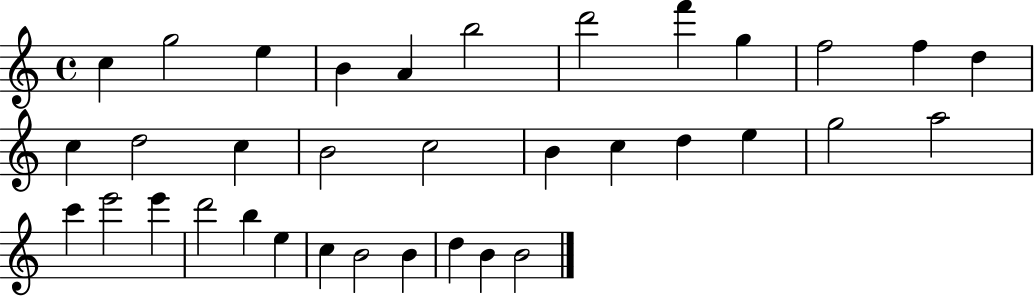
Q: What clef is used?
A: treble